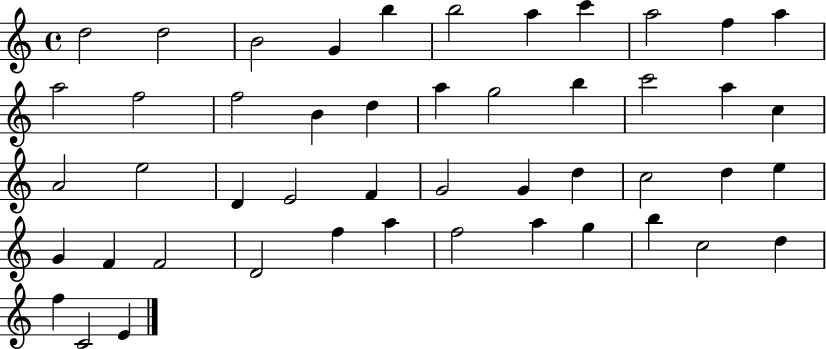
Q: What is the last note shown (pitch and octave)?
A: E4